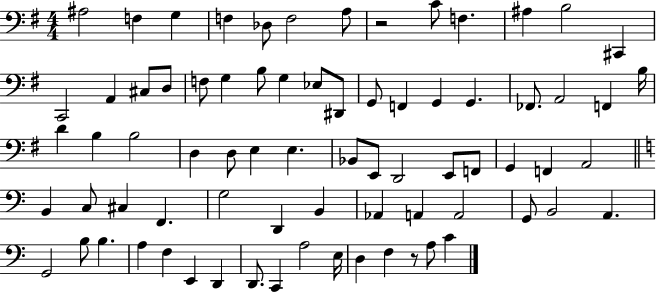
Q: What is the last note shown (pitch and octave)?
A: C4